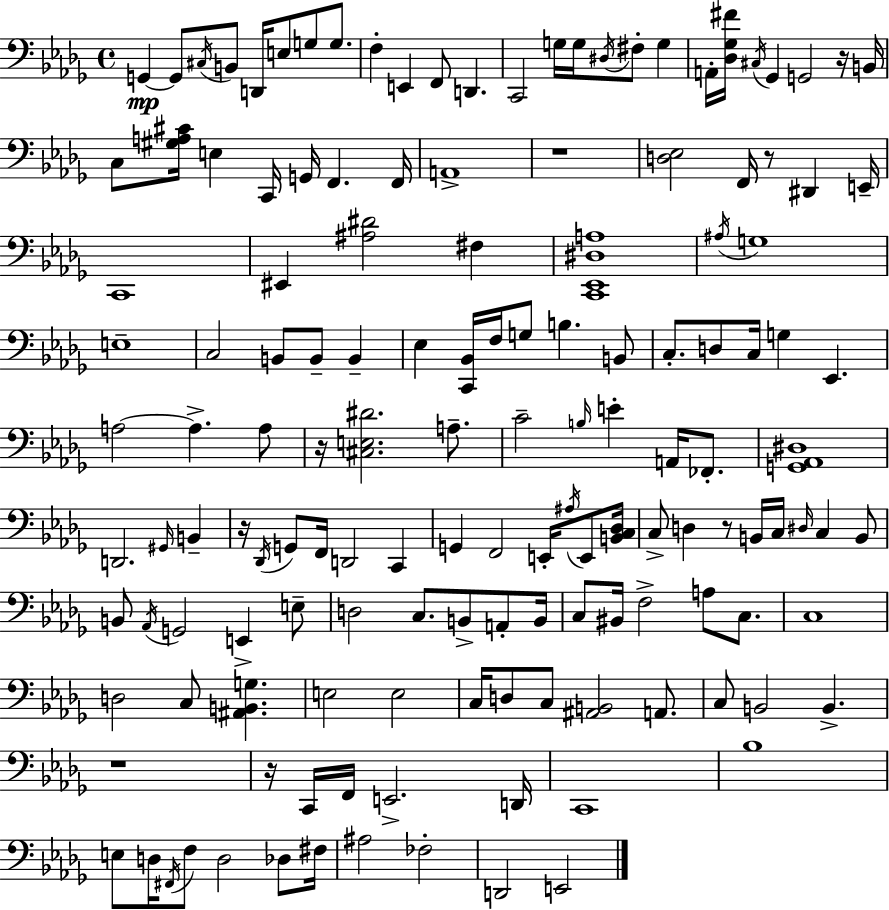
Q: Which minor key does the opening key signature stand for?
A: Bb minor